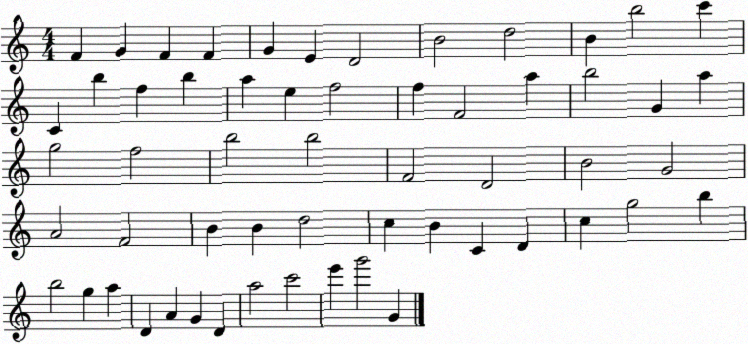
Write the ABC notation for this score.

X:1
T:
M:4/4
L:1/8
K:C
F2 G2 F2 F2 | G2 E2 D4 | B4 d4 | B2 b4 c'2 |
C2 b2 f2 b2 | a2 e2 f4 | f2 F4 a2 | b4 G2 a2 |
g4 f4 | b4 b4 | F4 D4 | B4 G4 |
A4 F4 | B2 B2 d4 | c2 B2 C2 D2 | c2 g4 b2 |
b4 g2 a2 | D2 A2 G2 D2 | a4 c'4 | e'2 g'4 G2 |]